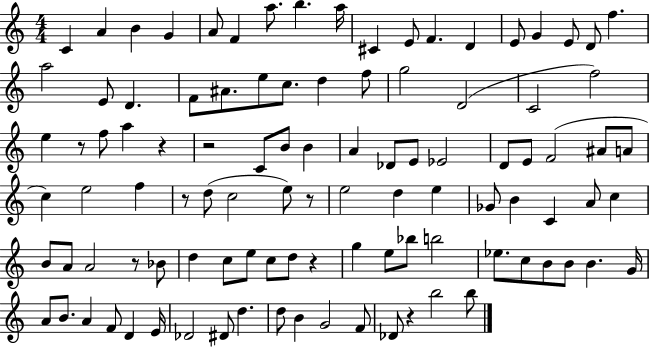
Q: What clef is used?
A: treble